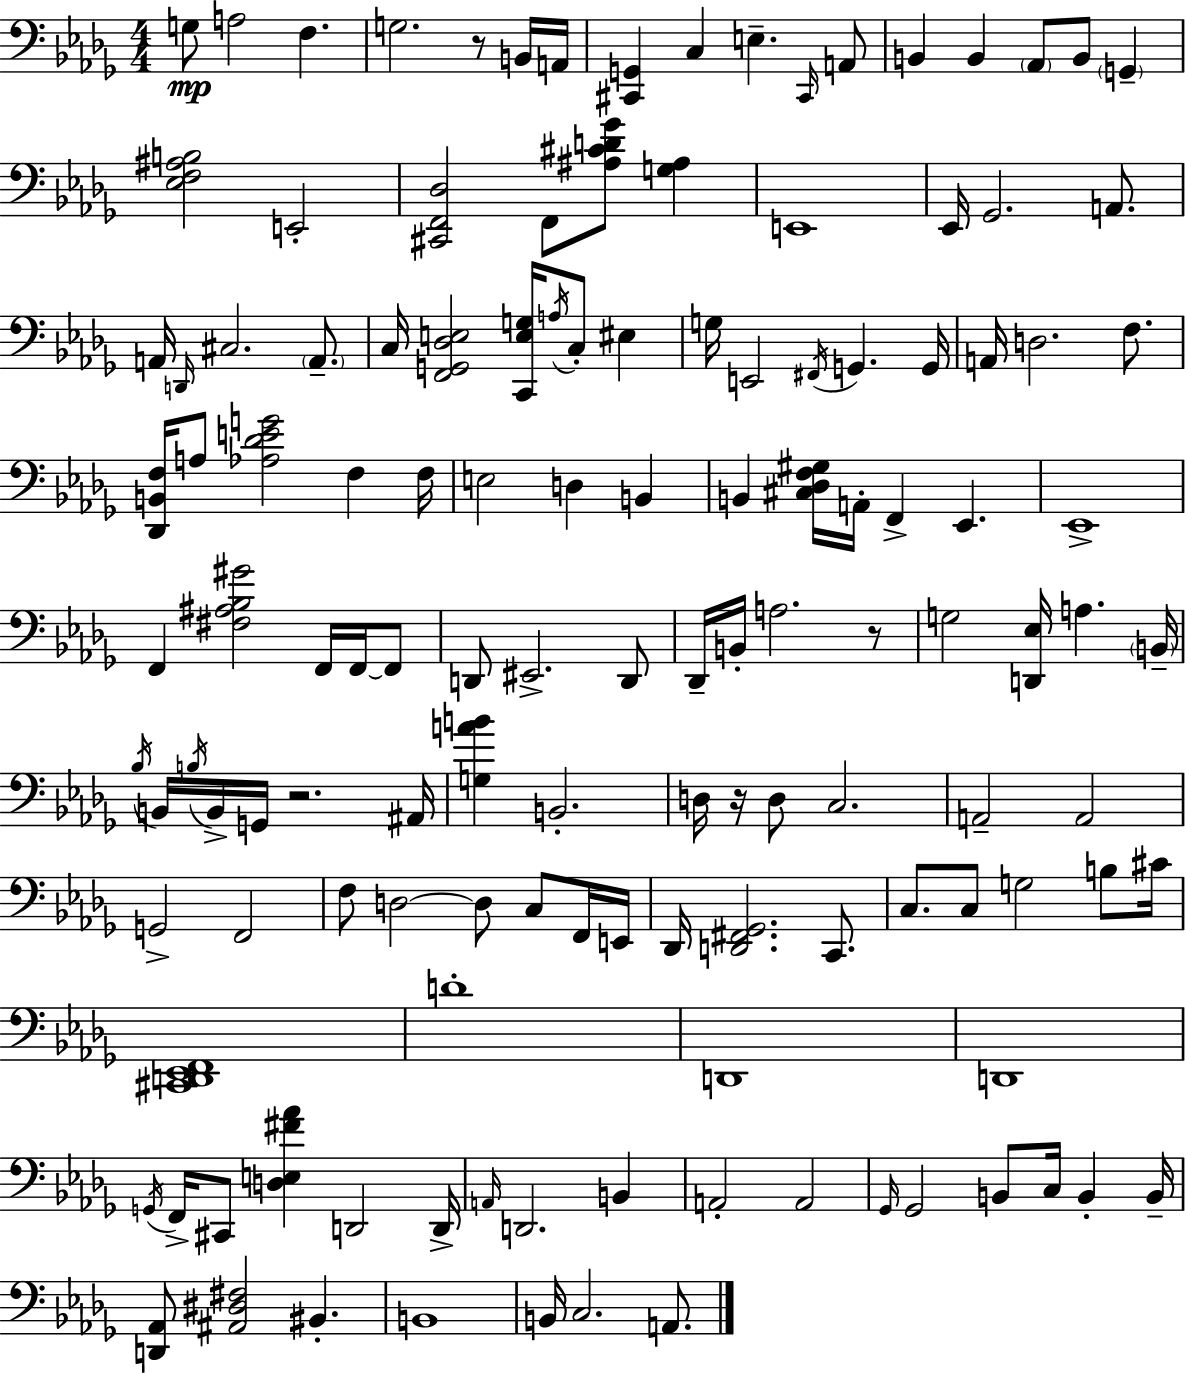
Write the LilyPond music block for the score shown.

{
  \clef bass
  \numericTimeSignature
  \time 4/4
  \key bes \minor
  g8\mp a2 f4. | g2. r8 b,16 a,16 | <cis, g,>4 c4 e4.-- \grace { cis,16 } a,8 | b,4 b,4 \parenthesize aes,8 b,8 \parenthesize g,4-- | \break <ees f ais b>2 e,2-. | <cis, f, des>2 f,8 <ais cis' d' ges'>8 <g ais>4 | e,1 | ees,16 ges,2. a,8. | \break a,16 \grace { d,16 } cis2. \parenthesize a,8.-- | c16 <f, g, des e>2 <c, e g>16 \acciaccatura { a16 } c8-. eis4 | g16 e,2 \acciaccatura { fis,16 } g,4. g,16 | a,16 d2. f8. | \break <des, b, f>16 a8 <aes des' e' g'>2 f4 f16 | e2 d4 b,4 | b,4 <cis des f gis>16 a,16-. f,4-> ees,4. | ees,1-> | \break f,4 <fis ais bes gis'>2 f,16 f,16~ f,8 | d,8 eis,2.-> d,8 | des,16-- b,16-. a2. r8 | g2 <d, ees>16 a4. \parenthesize b,16-- | \break \acciaccatura { bes16 } b,16 \acciaccatura { b16 } b,16-> g,16 r2. ais,16 | <g a' b'>4 b,2.-. | d16 r16 d8 c2. | a,2-- a,2 | \break g,2-> f,2 | f8 d2~ d8 c8 f,16 e,16 | des,16 <d, fis, ges,>2. c,8. | c8. c8 g2 b8 cis'16 | \break <cis, d, ees, f,>1 | d'1-. | d,1 | d,1 | \break \acciaccatura { g,16 } f,16-> cis,8 <d e fis' aes'>4 d,2 d,16-> | \grace { a,16 } d,2. b,4 | a,2-. a,2 | \grace { ges,16 } ges,2 b,8 c16 b,4-. b,16-- | \break <d, aes,>8 <ais, dis fis>2 bis,4.-. | b,1 | b,16 c2. a,8. | \bar "|."
}